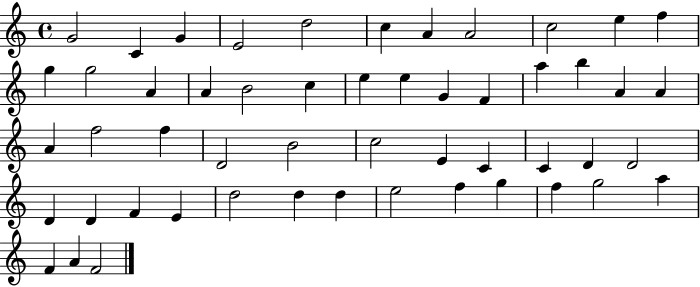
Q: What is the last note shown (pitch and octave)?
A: F4